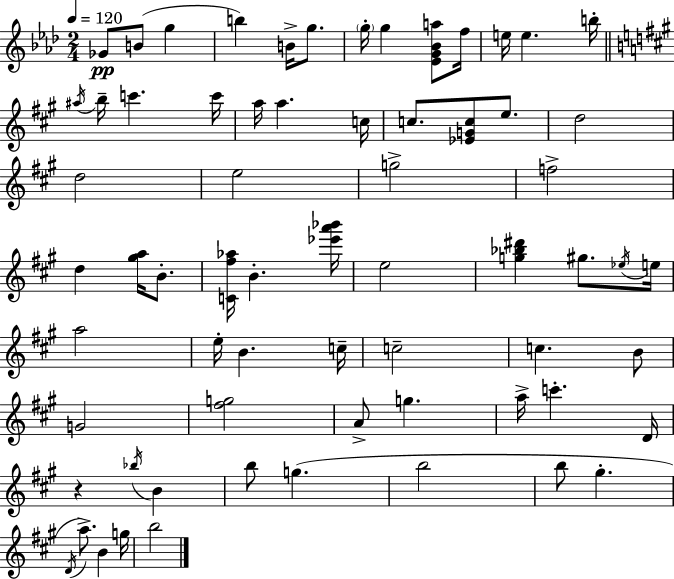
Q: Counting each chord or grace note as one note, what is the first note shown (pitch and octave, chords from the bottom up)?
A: Gb4